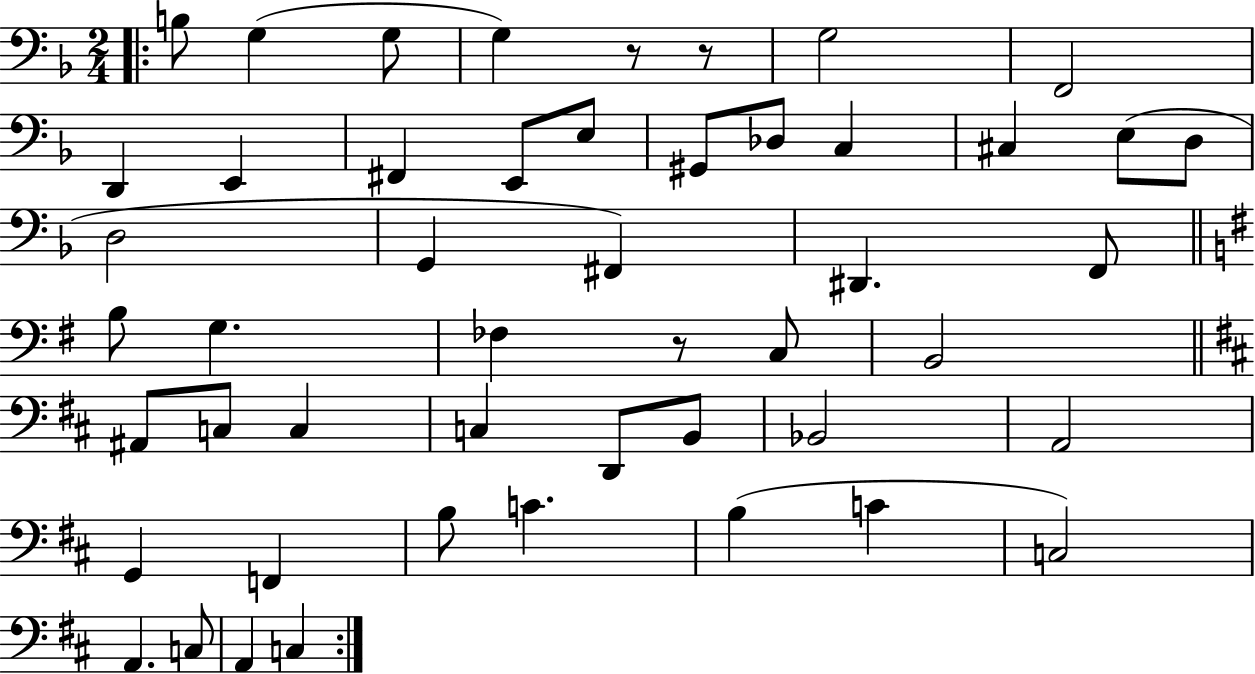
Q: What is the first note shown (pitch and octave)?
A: B3